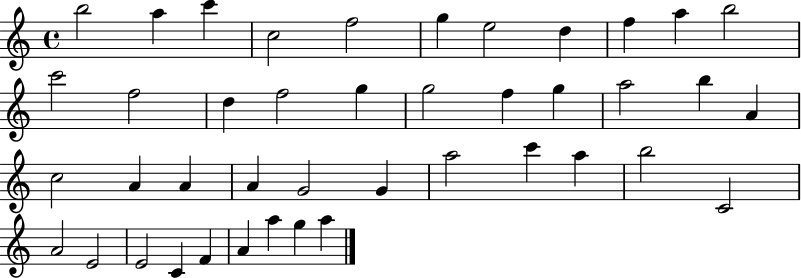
X:1
T:
M:C
L:1/8
K:C
b4 a2 c'2 | c4 f4 | g2 e4 d2 | f2 a2 b4 |
c'4 f4 | d2 f4 g2 | g4 f2 g2 | a4 b2 A2 |
c4 A2 A2 | A2 G4 G2 | a4 c'2 a2 | b4 C4 |
A4 E4 | E4 C2 F2 | A2 a2 g2 a2 |]